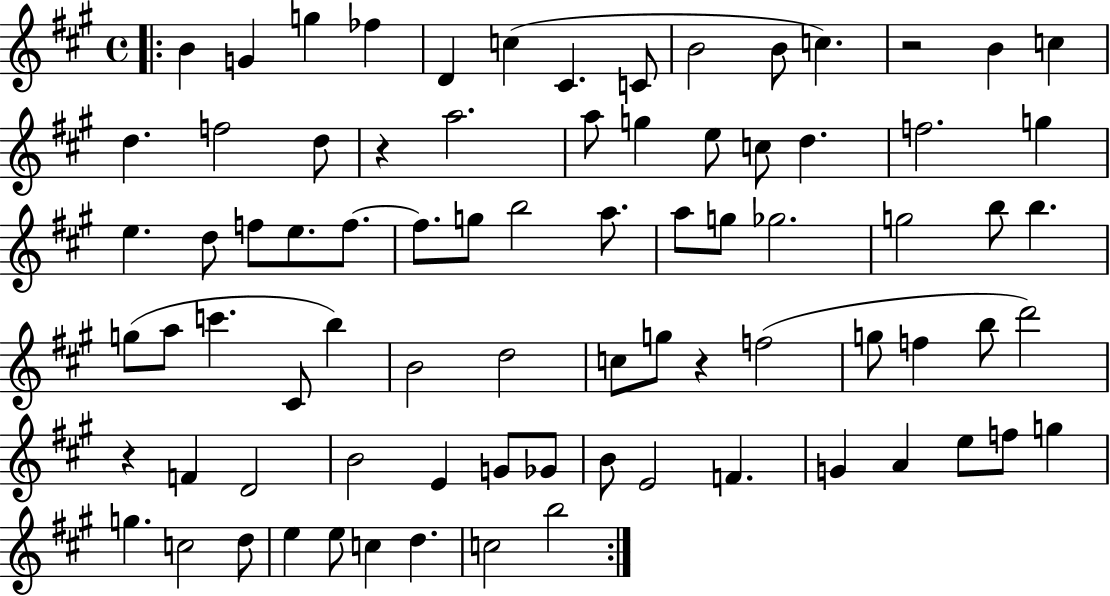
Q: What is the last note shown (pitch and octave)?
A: B5